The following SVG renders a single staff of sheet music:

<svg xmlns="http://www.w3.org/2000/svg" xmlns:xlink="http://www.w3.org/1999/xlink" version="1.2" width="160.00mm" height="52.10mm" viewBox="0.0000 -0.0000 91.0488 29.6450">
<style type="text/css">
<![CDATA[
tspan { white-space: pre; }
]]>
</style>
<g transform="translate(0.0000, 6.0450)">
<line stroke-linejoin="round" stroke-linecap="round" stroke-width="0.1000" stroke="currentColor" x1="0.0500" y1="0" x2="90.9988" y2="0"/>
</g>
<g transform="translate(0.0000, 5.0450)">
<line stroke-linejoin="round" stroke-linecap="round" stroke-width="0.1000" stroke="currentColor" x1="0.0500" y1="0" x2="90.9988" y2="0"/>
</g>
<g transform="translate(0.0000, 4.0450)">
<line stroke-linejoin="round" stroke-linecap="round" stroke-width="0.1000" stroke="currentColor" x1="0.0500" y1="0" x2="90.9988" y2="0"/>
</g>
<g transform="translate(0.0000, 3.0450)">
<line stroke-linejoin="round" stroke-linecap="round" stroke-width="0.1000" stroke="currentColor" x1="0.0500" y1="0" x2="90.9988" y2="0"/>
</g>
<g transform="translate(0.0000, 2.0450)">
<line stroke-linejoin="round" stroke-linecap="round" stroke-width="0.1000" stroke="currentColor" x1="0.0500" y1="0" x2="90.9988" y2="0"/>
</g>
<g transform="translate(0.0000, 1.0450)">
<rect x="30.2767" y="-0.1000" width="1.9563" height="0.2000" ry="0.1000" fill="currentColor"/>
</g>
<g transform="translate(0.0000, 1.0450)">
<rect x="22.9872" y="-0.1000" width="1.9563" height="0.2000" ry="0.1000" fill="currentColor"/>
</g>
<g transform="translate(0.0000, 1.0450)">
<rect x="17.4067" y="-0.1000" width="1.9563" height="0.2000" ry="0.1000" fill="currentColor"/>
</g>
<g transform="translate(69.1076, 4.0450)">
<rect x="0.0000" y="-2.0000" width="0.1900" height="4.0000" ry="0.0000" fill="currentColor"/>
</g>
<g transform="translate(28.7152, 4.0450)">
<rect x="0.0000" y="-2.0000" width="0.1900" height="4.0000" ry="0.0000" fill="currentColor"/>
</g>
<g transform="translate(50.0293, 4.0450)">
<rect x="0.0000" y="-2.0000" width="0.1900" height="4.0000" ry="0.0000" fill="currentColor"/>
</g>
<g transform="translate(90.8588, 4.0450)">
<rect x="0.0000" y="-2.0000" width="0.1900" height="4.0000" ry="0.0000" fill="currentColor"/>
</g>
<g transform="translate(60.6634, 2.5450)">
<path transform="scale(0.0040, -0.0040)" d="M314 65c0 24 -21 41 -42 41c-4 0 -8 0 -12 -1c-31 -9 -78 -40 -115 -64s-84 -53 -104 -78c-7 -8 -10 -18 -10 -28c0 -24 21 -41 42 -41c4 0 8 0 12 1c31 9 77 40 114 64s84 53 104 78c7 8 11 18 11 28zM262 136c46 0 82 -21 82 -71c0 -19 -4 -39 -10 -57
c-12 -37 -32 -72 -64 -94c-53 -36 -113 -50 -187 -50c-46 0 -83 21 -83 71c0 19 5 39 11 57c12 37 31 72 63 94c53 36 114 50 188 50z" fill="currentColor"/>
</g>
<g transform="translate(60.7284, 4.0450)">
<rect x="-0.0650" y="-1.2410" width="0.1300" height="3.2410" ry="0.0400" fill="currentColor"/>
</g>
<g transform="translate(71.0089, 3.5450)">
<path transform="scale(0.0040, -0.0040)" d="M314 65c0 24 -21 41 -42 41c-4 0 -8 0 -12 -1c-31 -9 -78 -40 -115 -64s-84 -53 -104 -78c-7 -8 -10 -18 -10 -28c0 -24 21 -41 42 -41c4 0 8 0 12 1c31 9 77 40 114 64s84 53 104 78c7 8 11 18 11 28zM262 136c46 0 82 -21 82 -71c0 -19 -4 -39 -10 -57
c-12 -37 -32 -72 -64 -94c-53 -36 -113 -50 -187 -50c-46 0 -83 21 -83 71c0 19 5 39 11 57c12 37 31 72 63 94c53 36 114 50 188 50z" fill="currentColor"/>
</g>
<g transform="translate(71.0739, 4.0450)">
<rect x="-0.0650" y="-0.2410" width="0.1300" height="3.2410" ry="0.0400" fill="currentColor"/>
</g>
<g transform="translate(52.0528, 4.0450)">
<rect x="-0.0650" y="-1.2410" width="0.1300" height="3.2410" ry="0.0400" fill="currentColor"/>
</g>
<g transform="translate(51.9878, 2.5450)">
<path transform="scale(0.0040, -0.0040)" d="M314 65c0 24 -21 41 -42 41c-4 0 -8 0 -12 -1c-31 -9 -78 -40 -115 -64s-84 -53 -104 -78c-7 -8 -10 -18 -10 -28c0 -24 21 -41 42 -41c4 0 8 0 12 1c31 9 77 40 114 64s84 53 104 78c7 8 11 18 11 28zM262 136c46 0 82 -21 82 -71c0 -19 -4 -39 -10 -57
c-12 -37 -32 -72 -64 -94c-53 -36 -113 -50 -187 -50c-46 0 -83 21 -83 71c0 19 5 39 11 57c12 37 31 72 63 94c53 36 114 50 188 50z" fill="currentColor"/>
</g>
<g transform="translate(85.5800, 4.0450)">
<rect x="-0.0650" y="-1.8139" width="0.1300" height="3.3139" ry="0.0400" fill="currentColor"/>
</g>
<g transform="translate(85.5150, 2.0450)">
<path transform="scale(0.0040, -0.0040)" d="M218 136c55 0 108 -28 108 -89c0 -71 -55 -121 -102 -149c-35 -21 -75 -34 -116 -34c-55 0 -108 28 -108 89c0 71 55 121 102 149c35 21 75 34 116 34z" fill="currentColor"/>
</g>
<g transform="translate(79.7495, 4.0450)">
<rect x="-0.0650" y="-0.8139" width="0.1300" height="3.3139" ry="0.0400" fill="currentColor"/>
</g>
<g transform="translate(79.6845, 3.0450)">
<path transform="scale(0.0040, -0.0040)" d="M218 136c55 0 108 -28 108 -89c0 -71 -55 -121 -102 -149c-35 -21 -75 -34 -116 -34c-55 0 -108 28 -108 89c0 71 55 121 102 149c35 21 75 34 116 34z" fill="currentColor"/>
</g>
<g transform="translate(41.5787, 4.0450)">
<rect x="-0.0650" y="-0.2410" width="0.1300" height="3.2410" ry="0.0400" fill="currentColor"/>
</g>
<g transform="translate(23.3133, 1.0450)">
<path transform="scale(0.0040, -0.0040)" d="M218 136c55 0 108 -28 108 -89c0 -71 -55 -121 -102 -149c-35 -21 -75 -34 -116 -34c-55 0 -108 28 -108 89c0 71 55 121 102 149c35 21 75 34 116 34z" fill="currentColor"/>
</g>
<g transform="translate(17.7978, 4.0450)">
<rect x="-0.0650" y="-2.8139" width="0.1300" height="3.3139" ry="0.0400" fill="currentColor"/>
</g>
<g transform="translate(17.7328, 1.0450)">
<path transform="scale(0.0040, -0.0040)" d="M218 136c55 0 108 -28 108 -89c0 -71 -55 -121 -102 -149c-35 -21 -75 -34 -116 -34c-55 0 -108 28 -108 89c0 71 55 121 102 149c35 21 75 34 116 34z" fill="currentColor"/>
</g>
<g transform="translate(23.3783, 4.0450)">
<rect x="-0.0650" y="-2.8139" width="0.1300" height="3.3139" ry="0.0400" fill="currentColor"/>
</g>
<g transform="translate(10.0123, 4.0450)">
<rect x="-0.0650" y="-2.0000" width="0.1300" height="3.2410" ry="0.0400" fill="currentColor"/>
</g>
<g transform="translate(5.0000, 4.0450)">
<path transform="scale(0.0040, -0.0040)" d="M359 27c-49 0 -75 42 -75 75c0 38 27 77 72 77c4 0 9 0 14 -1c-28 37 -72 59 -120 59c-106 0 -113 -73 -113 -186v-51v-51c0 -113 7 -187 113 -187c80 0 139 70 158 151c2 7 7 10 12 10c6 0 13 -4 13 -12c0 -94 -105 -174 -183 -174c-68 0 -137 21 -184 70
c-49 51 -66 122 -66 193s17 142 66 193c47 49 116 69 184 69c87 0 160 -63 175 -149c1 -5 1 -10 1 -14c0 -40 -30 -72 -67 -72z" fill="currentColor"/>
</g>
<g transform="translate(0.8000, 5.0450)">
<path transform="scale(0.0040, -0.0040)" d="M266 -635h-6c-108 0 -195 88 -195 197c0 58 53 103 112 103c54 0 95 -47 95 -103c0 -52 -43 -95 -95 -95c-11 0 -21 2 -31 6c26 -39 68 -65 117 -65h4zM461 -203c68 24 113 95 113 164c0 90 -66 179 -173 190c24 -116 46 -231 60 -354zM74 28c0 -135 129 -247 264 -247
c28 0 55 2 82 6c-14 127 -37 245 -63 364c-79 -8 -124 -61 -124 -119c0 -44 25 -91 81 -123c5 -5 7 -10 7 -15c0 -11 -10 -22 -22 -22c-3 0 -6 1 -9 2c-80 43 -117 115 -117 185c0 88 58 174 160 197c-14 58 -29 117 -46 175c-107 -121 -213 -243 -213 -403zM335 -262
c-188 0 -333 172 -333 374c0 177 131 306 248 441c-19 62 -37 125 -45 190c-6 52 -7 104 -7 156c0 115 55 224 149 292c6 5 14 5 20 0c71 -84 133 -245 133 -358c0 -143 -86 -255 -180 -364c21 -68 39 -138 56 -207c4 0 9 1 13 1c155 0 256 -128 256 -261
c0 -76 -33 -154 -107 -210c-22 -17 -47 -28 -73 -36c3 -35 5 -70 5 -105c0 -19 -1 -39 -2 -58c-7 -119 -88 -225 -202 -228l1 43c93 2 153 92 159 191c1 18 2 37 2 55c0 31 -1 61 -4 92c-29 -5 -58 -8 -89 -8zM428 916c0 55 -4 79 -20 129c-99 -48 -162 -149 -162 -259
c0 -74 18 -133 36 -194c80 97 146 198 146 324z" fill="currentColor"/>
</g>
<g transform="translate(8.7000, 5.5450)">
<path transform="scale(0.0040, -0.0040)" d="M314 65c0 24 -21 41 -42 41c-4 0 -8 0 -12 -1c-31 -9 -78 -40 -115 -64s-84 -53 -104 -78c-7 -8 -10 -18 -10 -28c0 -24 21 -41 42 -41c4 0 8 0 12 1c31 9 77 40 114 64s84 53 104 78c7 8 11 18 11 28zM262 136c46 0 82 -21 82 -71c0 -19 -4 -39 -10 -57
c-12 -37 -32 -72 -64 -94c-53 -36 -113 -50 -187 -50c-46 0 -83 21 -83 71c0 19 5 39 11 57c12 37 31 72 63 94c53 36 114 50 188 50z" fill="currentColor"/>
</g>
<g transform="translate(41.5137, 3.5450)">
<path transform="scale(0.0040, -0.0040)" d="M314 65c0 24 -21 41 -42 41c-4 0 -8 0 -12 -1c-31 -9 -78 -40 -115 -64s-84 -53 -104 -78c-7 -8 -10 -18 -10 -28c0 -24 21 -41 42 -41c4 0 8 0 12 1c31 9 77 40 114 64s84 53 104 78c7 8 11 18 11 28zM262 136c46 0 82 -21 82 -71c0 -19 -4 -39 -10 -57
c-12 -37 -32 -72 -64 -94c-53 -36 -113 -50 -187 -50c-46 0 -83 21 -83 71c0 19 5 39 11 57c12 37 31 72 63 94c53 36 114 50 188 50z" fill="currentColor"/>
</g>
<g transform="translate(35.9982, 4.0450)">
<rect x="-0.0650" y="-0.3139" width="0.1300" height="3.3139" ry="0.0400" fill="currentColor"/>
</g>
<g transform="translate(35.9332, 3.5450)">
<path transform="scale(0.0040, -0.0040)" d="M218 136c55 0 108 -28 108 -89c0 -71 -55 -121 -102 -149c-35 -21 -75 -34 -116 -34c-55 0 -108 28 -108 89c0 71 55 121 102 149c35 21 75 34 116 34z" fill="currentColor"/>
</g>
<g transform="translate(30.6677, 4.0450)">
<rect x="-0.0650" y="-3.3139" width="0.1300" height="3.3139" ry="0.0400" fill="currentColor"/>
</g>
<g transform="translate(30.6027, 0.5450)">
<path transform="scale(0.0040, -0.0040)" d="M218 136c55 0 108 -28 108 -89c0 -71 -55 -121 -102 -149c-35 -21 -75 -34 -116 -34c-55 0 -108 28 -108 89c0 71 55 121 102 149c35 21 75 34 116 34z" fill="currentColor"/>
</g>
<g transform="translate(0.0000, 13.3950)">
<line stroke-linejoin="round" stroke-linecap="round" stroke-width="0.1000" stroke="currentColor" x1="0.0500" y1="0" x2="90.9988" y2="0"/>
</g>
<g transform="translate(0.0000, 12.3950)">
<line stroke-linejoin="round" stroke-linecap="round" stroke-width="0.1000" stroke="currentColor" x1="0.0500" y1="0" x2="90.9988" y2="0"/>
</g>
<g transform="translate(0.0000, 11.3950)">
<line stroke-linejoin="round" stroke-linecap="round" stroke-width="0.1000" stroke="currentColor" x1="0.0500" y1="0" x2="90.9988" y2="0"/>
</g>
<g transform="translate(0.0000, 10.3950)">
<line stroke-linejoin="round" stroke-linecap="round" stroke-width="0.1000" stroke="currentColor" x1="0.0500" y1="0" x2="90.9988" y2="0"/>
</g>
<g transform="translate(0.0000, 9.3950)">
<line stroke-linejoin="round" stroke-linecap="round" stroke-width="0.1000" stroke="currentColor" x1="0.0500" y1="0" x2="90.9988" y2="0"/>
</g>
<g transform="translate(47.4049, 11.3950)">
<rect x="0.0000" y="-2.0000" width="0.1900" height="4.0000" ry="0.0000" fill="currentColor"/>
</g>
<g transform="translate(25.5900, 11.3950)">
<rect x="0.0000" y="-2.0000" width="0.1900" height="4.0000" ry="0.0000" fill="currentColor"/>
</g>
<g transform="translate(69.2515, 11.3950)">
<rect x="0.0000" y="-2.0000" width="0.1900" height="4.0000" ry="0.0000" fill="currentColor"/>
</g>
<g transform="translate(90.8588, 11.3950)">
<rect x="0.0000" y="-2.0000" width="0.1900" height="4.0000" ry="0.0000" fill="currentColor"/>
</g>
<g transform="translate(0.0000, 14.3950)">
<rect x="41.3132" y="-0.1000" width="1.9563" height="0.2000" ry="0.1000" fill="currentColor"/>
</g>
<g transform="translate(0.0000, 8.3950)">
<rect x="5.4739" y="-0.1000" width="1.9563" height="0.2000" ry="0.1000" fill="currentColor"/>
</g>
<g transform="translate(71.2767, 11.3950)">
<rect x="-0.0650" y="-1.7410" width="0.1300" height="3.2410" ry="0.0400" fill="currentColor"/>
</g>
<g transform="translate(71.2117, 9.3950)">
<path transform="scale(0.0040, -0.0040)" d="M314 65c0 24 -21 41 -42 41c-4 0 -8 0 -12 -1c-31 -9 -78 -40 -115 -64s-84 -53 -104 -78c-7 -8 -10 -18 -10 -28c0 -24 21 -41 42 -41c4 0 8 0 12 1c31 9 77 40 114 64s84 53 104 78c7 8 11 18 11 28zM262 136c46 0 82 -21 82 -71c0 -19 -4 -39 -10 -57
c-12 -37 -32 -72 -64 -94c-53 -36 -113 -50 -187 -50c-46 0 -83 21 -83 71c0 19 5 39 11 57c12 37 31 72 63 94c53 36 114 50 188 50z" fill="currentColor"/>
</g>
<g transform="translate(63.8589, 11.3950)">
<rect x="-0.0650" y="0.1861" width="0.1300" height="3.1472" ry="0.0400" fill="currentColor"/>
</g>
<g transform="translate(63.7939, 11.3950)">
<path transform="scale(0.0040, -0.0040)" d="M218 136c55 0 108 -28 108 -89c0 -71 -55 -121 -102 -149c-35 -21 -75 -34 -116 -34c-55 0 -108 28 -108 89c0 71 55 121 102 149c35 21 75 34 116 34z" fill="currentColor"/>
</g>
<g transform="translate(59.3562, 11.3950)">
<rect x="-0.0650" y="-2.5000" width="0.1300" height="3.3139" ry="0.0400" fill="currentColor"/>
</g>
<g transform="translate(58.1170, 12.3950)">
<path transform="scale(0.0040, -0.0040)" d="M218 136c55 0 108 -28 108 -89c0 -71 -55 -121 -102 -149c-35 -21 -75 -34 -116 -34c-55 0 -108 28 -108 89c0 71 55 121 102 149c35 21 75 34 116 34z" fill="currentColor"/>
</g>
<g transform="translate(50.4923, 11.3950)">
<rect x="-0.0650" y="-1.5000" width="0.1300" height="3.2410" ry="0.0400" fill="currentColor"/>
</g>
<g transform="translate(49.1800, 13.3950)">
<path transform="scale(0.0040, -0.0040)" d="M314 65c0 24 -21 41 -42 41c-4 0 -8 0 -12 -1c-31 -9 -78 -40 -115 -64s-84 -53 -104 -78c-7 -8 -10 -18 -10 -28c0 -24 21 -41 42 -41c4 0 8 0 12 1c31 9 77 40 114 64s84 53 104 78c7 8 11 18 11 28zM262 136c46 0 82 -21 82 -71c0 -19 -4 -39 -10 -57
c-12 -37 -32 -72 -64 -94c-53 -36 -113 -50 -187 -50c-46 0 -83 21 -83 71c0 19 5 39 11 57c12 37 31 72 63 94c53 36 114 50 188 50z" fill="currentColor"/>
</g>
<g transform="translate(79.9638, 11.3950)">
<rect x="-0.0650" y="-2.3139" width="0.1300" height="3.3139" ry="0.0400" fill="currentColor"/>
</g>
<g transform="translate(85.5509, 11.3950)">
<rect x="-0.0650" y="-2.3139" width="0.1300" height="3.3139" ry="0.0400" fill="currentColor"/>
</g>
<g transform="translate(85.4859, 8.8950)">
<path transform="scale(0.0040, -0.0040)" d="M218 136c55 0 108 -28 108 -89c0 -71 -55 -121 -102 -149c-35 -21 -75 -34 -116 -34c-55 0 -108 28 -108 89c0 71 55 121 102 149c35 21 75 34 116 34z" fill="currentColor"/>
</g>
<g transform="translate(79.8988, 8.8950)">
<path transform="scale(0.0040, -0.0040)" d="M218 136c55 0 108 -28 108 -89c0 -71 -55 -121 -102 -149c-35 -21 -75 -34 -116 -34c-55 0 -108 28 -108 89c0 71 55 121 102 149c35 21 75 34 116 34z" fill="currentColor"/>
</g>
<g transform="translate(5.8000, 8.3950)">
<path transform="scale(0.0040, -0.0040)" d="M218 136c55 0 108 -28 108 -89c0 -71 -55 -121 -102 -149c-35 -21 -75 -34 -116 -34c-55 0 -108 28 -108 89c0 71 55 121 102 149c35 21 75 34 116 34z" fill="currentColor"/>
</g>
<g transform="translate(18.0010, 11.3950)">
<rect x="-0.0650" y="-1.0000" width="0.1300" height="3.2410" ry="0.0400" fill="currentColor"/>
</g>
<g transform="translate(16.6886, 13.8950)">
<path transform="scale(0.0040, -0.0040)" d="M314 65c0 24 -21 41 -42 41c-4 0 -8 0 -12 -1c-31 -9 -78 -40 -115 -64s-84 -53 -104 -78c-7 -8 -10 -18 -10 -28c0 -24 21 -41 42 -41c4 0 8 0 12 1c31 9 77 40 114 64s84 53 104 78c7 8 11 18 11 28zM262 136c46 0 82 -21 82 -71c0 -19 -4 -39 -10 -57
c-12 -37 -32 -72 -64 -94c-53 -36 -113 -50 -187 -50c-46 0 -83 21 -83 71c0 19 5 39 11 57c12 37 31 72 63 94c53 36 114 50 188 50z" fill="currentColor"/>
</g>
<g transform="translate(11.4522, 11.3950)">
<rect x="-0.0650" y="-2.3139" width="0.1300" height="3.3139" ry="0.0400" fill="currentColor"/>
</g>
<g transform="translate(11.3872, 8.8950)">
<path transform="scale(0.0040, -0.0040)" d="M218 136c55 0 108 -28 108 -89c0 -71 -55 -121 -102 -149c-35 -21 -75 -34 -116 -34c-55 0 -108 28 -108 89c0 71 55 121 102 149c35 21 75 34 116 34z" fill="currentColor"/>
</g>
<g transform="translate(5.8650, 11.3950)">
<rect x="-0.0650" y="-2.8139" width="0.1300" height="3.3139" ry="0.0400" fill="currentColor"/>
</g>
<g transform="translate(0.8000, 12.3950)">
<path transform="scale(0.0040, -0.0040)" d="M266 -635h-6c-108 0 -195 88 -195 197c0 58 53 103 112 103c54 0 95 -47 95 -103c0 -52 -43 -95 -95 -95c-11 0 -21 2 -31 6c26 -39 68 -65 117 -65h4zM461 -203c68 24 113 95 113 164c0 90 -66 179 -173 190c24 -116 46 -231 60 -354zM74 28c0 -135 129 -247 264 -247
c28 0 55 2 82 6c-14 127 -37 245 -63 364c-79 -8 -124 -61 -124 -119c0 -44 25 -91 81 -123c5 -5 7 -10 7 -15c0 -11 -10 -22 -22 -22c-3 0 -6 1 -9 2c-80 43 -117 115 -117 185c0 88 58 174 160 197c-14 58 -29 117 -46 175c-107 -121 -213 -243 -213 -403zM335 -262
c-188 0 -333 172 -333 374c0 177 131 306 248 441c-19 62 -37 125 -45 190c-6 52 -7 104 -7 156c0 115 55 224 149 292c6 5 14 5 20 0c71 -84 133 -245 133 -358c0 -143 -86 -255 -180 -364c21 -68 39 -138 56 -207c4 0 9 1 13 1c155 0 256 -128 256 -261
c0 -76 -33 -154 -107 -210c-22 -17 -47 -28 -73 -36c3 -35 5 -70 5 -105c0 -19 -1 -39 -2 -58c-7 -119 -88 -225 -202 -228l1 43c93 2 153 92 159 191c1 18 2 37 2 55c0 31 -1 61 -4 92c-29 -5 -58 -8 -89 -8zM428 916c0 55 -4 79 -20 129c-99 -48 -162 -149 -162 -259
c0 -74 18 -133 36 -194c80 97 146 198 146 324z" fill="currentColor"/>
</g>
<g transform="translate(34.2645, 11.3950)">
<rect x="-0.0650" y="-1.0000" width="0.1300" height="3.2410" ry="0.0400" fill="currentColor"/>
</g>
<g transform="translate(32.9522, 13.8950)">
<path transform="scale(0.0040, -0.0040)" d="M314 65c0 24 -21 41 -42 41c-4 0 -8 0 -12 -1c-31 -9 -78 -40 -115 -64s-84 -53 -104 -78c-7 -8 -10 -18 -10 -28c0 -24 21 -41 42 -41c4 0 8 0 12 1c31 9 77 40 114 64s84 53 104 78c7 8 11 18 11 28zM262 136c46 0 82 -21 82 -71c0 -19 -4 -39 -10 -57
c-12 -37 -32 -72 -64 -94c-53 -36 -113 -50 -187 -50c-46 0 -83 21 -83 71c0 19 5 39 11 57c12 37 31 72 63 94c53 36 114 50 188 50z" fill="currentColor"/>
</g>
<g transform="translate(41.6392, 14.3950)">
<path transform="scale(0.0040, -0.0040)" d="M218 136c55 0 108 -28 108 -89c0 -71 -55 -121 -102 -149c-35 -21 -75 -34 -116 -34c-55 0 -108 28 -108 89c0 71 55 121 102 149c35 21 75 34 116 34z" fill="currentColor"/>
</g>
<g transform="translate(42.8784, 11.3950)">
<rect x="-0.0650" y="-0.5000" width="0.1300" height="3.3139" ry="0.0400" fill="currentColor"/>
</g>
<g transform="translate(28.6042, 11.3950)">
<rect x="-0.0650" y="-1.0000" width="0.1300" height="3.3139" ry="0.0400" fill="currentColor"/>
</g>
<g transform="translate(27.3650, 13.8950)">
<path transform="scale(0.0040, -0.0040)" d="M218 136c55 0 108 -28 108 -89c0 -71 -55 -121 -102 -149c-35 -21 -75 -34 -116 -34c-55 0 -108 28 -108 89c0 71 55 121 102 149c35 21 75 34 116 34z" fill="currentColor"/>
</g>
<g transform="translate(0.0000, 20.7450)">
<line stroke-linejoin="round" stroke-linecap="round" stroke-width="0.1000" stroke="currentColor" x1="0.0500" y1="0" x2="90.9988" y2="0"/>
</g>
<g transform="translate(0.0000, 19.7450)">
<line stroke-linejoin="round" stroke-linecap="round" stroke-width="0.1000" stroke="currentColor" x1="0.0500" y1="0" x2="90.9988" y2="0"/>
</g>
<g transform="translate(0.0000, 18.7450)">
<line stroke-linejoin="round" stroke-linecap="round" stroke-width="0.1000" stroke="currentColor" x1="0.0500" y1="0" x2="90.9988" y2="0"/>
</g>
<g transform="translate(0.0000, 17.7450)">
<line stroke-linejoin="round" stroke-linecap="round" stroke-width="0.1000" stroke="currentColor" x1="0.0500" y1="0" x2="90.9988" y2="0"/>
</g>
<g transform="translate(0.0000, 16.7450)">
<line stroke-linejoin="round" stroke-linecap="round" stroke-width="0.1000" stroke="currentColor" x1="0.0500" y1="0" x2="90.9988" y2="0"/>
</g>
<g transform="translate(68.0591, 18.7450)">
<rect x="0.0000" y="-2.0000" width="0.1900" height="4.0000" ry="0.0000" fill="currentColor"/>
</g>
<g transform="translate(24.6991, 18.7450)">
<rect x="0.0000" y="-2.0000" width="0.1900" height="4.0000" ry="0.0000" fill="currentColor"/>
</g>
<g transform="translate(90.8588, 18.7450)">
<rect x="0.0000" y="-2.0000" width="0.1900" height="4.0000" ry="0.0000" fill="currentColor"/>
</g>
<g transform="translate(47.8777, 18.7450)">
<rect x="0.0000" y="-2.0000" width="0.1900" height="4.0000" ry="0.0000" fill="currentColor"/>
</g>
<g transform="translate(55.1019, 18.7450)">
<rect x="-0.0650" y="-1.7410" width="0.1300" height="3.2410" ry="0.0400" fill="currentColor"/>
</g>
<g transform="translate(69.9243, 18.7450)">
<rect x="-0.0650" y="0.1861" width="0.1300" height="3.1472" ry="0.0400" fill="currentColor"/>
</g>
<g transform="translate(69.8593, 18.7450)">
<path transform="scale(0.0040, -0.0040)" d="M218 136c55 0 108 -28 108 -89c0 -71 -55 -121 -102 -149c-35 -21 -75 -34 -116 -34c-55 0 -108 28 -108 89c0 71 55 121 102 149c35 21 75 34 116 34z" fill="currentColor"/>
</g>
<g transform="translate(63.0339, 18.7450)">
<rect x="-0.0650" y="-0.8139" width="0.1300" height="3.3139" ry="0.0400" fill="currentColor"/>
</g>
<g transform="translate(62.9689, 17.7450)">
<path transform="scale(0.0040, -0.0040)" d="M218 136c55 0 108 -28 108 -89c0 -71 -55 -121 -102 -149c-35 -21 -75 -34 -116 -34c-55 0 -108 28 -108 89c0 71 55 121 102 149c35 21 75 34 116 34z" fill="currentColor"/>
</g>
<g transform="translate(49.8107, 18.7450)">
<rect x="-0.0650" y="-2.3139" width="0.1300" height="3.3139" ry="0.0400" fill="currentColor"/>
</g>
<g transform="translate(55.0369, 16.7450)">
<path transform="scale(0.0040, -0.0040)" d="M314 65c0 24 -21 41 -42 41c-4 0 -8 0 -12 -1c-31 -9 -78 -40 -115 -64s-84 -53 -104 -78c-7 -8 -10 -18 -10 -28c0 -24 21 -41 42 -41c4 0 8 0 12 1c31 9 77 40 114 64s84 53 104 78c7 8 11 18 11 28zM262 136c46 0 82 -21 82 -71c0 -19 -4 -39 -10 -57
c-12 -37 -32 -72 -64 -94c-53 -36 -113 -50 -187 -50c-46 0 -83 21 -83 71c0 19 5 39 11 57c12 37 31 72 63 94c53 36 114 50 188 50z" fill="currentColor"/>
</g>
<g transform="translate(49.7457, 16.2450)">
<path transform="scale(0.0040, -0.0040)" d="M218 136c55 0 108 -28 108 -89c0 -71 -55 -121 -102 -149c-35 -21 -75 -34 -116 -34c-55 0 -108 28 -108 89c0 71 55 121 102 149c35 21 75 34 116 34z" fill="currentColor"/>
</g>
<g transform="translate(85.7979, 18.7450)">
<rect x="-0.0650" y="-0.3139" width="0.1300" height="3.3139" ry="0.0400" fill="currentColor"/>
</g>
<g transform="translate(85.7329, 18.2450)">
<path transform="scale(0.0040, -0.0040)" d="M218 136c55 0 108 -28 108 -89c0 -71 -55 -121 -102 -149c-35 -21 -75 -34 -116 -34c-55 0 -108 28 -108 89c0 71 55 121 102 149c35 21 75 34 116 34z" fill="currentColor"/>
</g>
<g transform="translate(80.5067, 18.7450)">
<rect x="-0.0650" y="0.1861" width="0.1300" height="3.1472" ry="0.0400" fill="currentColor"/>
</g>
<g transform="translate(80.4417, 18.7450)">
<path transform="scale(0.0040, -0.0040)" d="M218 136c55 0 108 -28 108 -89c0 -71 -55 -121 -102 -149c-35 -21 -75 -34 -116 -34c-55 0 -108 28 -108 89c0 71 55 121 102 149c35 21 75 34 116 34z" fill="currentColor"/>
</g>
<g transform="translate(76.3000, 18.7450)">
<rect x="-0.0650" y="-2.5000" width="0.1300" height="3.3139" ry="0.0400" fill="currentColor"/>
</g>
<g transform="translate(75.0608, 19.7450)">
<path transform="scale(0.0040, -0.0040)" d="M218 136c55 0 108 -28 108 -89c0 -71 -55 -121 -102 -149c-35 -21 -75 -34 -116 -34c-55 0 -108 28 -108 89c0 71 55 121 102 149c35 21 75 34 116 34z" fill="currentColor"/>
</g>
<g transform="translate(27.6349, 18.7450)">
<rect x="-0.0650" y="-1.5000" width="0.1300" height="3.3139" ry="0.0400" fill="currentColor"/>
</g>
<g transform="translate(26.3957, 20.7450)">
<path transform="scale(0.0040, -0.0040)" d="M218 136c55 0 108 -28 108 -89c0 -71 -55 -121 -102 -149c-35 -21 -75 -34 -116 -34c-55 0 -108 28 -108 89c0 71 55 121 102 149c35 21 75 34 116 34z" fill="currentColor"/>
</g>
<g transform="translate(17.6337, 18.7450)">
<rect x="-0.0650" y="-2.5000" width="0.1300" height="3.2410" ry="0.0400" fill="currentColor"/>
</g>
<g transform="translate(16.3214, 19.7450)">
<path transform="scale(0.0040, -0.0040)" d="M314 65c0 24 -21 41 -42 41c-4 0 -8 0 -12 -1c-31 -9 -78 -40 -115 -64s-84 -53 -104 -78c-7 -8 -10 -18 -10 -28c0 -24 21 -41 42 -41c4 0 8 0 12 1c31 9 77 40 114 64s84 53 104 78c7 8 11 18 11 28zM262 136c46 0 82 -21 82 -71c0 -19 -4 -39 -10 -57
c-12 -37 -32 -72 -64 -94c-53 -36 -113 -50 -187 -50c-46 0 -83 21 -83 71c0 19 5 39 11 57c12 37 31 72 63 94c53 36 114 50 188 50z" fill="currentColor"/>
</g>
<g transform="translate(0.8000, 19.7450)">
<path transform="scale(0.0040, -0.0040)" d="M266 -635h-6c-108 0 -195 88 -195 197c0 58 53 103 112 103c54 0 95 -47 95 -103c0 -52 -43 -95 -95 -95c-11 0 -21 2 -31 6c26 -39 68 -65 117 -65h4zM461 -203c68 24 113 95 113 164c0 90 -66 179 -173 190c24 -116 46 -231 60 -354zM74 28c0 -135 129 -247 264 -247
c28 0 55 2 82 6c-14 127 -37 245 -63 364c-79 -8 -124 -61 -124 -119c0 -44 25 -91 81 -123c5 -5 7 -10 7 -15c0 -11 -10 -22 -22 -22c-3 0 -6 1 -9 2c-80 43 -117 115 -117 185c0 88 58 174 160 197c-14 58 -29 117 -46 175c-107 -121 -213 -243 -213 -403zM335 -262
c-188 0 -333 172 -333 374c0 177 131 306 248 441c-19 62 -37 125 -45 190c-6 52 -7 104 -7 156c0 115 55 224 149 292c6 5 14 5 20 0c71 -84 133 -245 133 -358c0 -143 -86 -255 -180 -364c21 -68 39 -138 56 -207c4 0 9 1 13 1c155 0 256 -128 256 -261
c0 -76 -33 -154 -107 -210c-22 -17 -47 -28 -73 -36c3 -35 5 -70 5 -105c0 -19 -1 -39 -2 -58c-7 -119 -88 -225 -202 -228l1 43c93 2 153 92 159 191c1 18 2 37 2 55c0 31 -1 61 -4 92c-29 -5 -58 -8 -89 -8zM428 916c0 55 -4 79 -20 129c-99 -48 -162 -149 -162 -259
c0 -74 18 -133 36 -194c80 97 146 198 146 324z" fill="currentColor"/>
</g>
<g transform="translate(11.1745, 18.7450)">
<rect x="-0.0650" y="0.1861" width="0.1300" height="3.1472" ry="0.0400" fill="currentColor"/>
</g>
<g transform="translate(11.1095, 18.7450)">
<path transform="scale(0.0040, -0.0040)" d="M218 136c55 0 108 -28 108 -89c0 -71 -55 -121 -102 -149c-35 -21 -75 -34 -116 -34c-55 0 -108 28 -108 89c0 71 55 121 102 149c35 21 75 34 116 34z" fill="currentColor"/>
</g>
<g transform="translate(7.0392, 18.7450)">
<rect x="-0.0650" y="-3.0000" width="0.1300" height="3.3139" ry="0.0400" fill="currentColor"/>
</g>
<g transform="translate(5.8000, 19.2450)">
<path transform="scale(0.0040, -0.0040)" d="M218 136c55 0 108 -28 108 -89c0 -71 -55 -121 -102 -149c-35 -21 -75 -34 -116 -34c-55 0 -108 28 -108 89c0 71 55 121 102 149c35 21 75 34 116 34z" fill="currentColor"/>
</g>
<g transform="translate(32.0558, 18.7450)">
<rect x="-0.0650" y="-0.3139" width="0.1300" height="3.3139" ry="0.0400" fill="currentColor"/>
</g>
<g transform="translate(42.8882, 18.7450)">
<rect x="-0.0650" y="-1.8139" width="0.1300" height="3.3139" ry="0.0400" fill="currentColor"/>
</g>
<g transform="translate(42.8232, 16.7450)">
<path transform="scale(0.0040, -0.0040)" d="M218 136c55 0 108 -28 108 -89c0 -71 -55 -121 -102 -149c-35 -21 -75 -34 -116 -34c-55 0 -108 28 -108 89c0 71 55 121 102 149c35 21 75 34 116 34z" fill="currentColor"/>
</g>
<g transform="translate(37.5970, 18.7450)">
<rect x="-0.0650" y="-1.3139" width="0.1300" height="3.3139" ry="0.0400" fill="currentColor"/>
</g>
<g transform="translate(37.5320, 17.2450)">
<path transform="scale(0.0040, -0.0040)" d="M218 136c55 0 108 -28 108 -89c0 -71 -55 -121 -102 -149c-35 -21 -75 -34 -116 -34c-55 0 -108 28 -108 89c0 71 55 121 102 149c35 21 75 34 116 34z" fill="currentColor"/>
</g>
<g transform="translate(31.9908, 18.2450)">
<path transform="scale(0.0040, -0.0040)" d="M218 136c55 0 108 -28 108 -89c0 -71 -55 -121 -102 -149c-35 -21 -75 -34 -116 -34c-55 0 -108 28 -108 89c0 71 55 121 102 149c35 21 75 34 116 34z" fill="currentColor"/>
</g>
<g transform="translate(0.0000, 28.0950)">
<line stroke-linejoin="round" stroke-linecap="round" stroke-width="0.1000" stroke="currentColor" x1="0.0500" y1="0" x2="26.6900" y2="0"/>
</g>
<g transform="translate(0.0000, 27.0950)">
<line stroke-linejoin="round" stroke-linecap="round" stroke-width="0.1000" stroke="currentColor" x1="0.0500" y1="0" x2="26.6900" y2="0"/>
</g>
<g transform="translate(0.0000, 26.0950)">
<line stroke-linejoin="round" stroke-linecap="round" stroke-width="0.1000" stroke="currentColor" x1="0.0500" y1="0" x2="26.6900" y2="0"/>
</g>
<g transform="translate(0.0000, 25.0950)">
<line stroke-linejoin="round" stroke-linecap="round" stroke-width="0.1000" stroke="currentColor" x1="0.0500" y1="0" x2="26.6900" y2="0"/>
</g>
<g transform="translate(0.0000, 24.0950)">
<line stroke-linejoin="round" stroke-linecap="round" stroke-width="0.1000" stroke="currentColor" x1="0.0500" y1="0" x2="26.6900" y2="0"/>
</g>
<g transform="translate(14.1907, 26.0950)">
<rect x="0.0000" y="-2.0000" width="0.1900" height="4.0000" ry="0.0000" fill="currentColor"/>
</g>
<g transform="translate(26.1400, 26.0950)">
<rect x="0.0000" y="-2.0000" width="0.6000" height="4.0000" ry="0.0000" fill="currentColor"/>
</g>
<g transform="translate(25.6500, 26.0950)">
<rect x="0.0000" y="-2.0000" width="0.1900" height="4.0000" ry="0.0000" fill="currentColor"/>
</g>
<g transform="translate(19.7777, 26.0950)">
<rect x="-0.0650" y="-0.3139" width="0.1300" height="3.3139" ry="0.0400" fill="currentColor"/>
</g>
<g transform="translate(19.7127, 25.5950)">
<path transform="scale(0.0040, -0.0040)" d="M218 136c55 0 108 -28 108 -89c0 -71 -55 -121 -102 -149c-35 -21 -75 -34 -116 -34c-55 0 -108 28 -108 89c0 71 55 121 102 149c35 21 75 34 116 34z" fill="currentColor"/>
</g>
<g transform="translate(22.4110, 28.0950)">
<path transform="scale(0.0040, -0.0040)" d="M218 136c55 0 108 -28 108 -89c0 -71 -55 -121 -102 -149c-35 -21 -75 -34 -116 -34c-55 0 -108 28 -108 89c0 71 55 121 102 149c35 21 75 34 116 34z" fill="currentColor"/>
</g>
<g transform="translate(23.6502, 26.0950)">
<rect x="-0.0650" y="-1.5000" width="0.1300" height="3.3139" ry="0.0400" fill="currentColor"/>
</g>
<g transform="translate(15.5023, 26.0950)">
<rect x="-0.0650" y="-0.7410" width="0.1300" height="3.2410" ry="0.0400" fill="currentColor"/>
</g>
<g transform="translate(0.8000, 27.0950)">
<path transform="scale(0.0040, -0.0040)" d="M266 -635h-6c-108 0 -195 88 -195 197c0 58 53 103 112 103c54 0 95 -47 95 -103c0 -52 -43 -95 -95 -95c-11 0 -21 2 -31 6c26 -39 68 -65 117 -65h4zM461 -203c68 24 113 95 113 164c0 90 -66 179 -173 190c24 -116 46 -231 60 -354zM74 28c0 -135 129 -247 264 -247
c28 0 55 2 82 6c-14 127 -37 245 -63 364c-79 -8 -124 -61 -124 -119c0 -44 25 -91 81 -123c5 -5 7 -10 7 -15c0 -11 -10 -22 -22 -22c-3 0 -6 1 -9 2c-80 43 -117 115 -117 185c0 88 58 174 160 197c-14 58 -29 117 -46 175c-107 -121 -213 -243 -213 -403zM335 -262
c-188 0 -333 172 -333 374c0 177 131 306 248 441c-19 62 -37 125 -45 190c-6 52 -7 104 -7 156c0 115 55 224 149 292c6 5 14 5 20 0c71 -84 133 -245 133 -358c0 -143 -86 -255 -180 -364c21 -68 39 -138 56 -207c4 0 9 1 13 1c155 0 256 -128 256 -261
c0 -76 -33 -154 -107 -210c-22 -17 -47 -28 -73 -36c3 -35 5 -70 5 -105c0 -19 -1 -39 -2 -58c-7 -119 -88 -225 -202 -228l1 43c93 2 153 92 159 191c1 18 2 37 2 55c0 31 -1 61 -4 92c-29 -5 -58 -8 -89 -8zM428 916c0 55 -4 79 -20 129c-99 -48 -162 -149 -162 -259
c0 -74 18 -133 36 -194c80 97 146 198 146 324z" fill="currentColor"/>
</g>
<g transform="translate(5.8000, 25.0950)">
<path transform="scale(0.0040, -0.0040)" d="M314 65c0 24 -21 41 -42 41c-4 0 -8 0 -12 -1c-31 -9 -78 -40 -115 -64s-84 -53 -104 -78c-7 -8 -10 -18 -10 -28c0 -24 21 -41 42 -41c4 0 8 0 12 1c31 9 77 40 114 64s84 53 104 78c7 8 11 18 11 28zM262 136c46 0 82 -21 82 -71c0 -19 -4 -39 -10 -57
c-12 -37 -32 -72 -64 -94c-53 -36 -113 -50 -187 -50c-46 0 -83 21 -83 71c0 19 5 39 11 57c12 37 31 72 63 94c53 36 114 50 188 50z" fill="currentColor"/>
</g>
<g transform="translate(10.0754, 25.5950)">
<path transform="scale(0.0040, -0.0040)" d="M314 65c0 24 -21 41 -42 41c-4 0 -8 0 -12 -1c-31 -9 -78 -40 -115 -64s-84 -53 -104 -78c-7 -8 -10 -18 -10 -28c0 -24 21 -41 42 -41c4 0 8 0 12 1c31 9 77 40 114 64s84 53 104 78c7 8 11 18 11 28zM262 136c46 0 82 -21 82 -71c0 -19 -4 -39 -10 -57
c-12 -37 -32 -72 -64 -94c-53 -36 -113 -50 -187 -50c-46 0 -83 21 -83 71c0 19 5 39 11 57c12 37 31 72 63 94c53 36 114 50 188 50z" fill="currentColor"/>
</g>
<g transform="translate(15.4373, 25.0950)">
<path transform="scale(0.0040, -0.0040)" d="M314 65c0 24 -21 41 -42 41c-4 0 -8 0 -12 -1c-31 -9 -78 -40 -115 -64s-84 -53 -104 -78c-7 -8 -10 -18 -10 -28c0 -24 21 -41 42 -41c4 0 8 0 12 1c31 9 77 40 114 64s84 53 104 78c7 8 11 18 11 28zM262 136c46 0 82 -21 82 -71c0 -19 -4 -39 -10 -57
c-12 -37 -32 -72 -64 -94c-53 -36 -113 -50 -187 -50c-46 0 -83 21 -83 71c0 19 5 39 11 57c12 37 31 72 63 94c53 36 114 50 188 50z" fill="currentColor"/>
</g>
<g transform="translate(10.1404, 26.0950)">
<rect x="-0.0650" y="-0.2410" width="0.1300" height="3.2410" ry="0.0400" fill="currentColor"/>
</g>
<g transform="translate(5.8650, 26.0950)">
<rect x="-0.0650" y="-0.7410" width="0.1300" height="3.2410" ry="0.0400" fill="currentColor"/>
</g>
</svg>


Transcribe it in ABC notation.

X:1
T:
M:C
L:1/8
K:C
F4 a2 a2 | b2 c2 c4 | e4 e4 | c4 d2 f2 |
a2 g2 D4 | D2 D4 C2 | E4 G2 B2 | f4 g2 g2 |
A2 B2 G4 | E2 c2 e2 f2 | g2 f4 d2 | B2 G2 B2 c2 |
d4 c4 | d4 c2 E2 |]